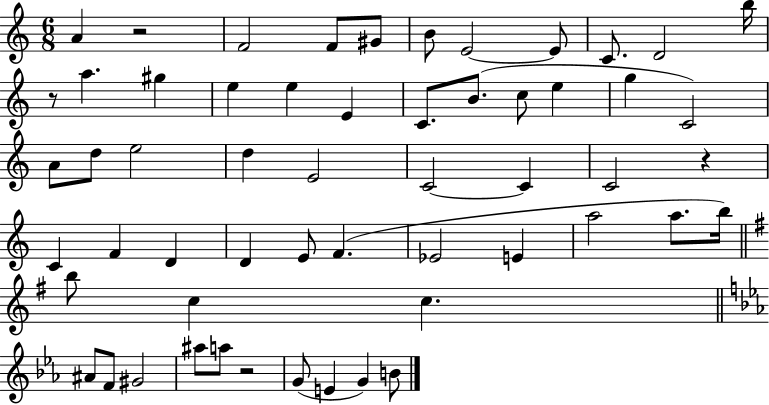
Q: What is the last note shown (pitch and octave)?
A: B4